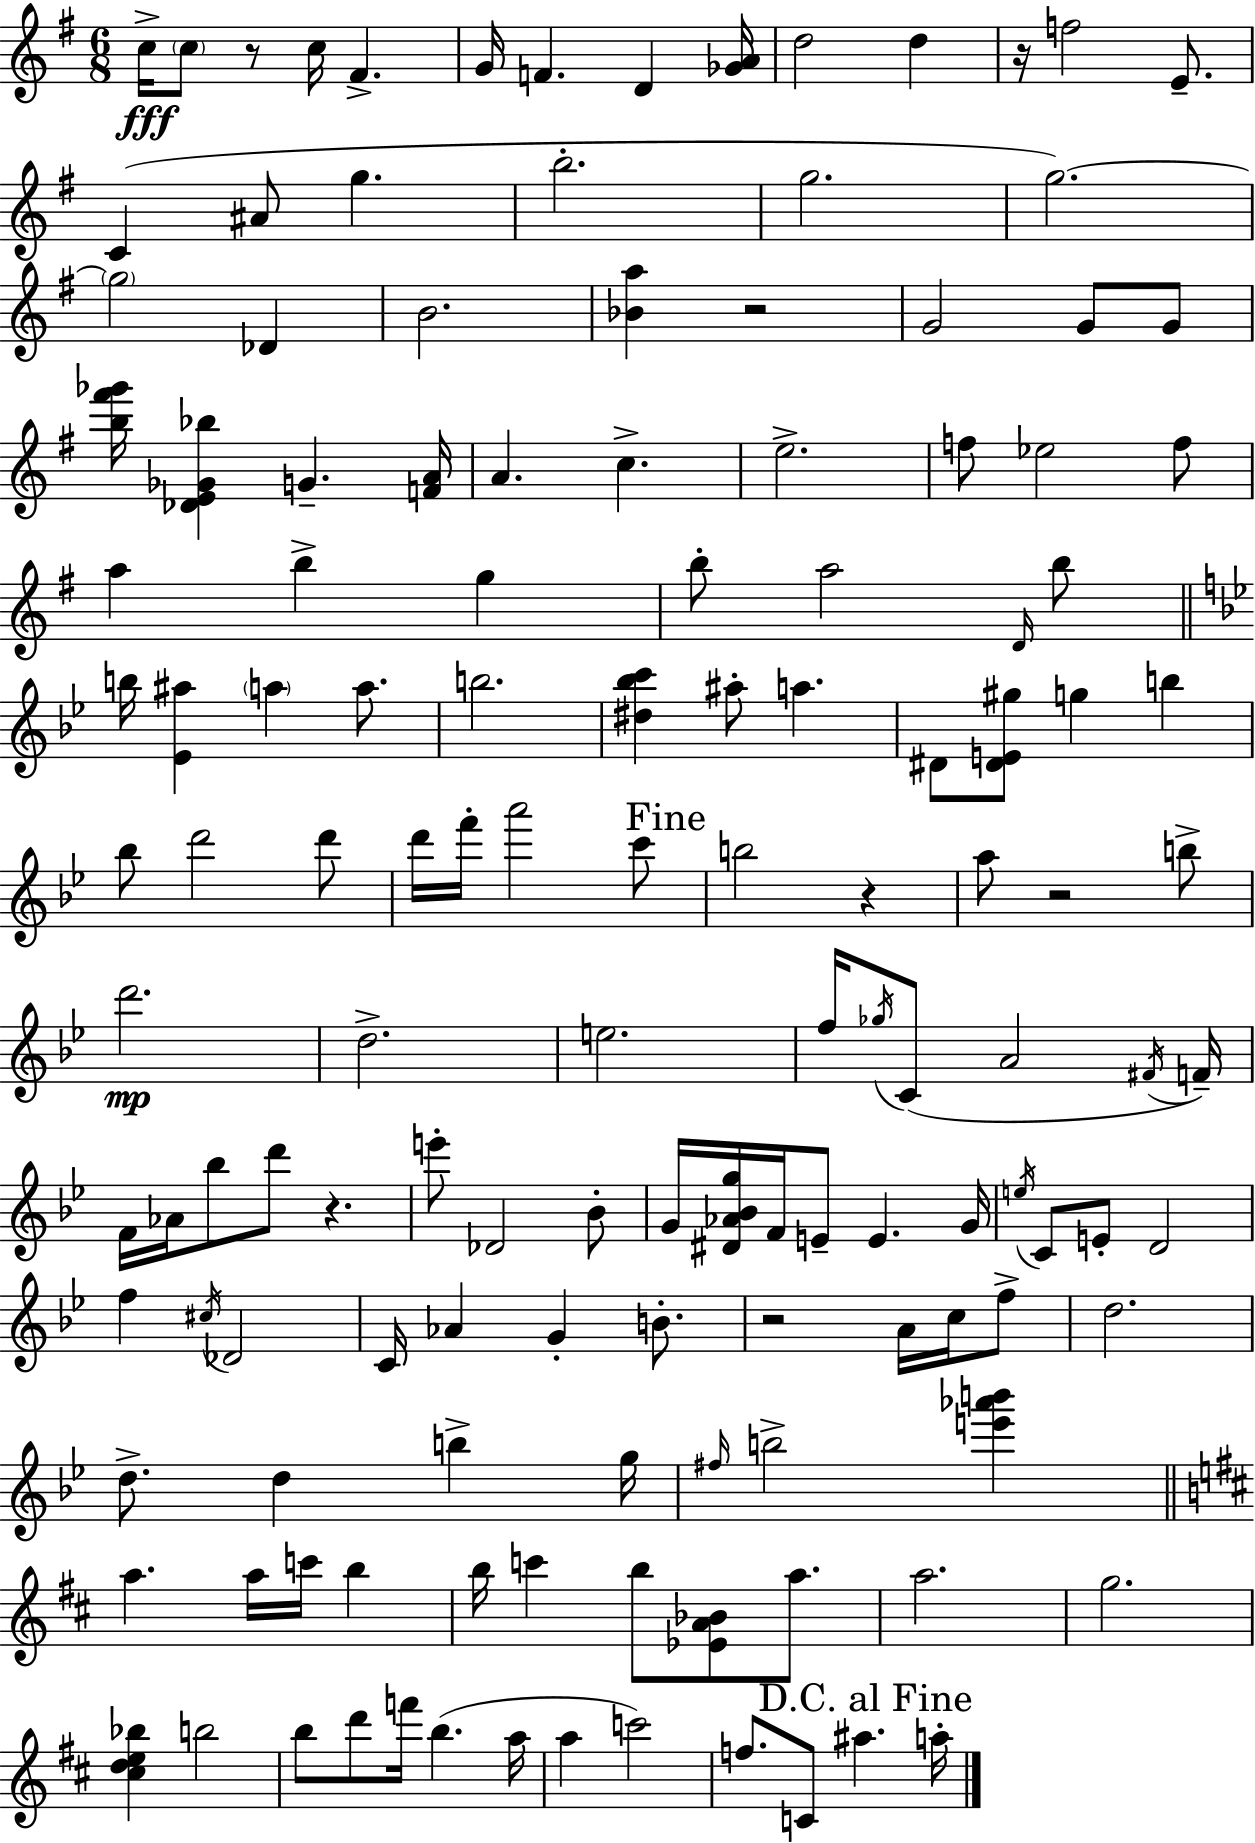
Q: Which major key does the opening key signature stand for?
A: G major